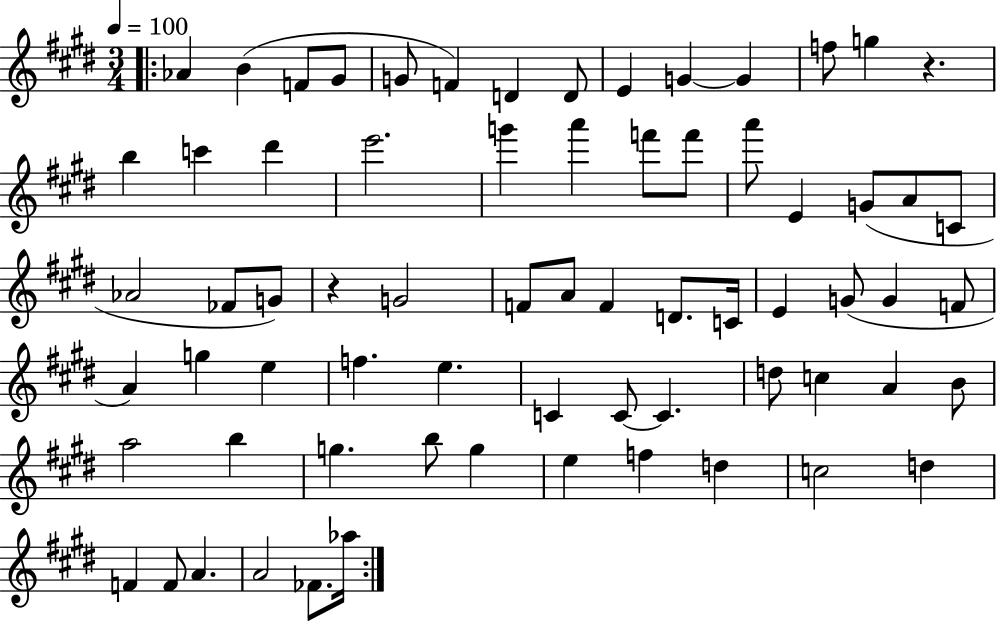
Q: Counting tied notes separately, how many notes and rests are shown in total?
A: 69